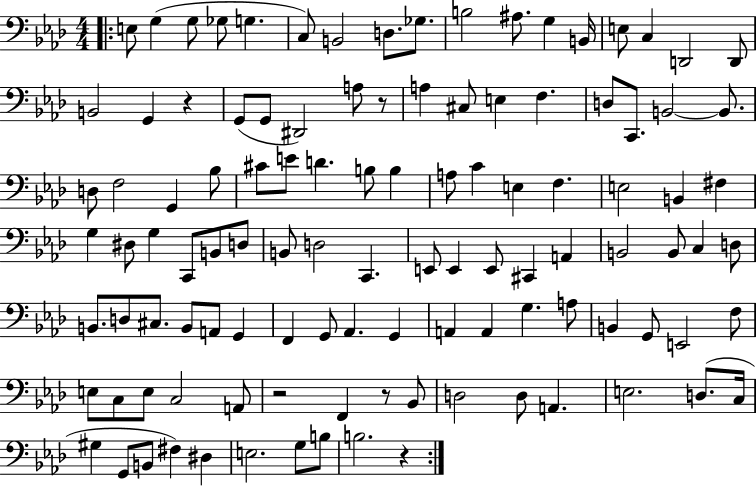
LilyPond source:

{
  \clef bass
  \numericTimeSignature
  \time 4/4
  \key aes \major
  \repeat volta 2 { \bar ".|:" e8 g4( g8 ges8 g4. | c8) b,2 d8. ges8. | b2 ais8. g4 b,16 | e8 c4 d,2 d,8 | \break b,2 g,4 r4 | g,8( g,8 dis,2) a8 r8 | a4 cis8 e4 f4. | d8 c,8. b,2~ b,8. | \break d8 f2 g,4 bes8 | cis'8 e'8 d'4. b8 b4 | a8 c'4 e4 f4. | e2 b,4 fis4 | \break g4 dis8 g4 c,8 b,8 d8 | b,8 d2 c,4. | e,8 e,4 e,8 cis,4 a,4 | b,2 b,8 c4 d8 | \break b,8. d8 cis8. b,8 a,8 g,4 | f,4 g,8 aes,4. g,4 | a,4 a,4 g4. a8 | b,4 g,8 e,2 f8 | \break e8 c8 e8 c2 a,8 | r2 f,4 r8 bes,8 | d2 d8 a,4. | e2. d8.( c16 | \break gis4 g,8 b,8 fis4) dis4 | e2. g8 b8 | b2. r4 | }
}